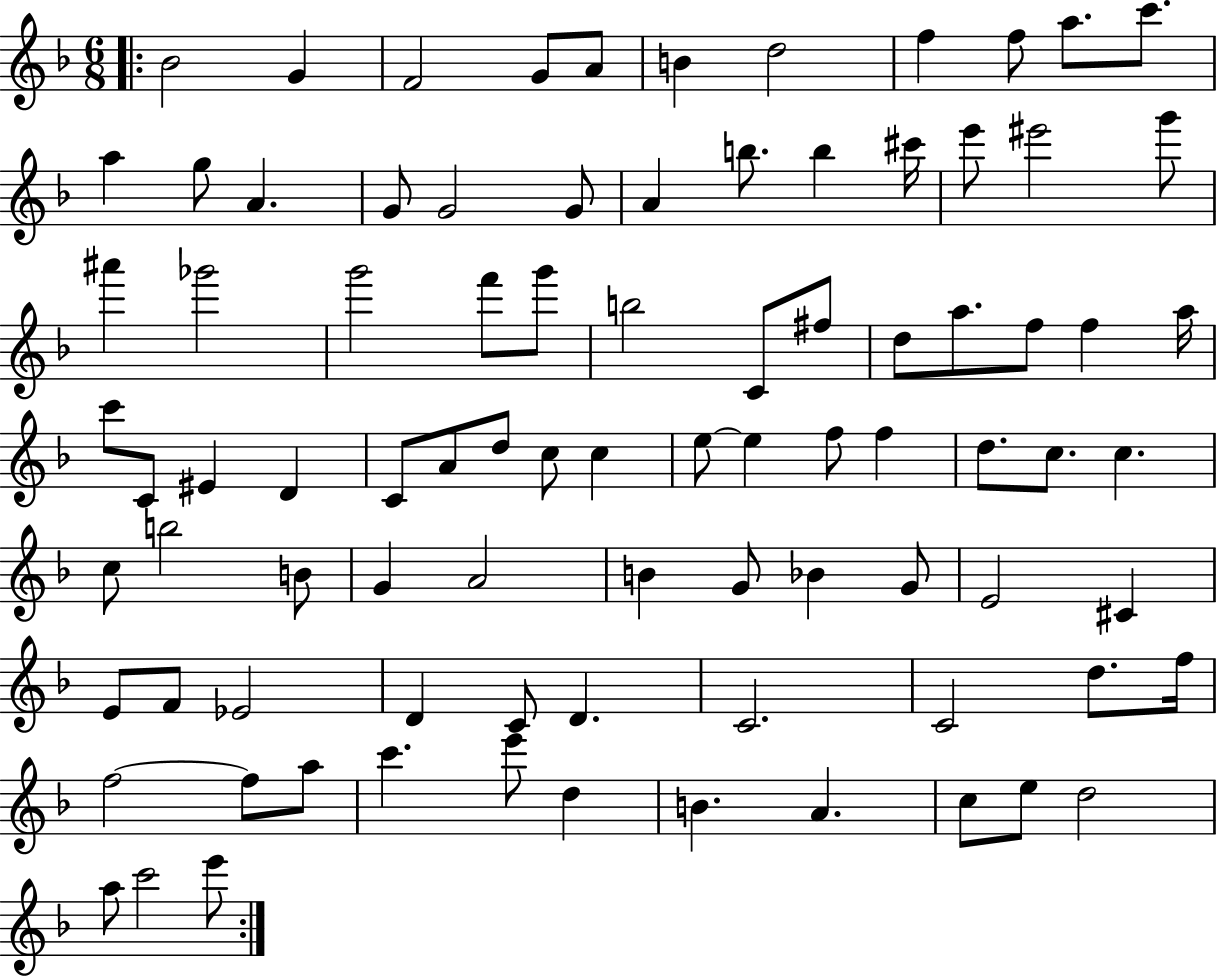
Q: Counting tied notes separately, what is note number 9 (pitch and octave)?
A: F5